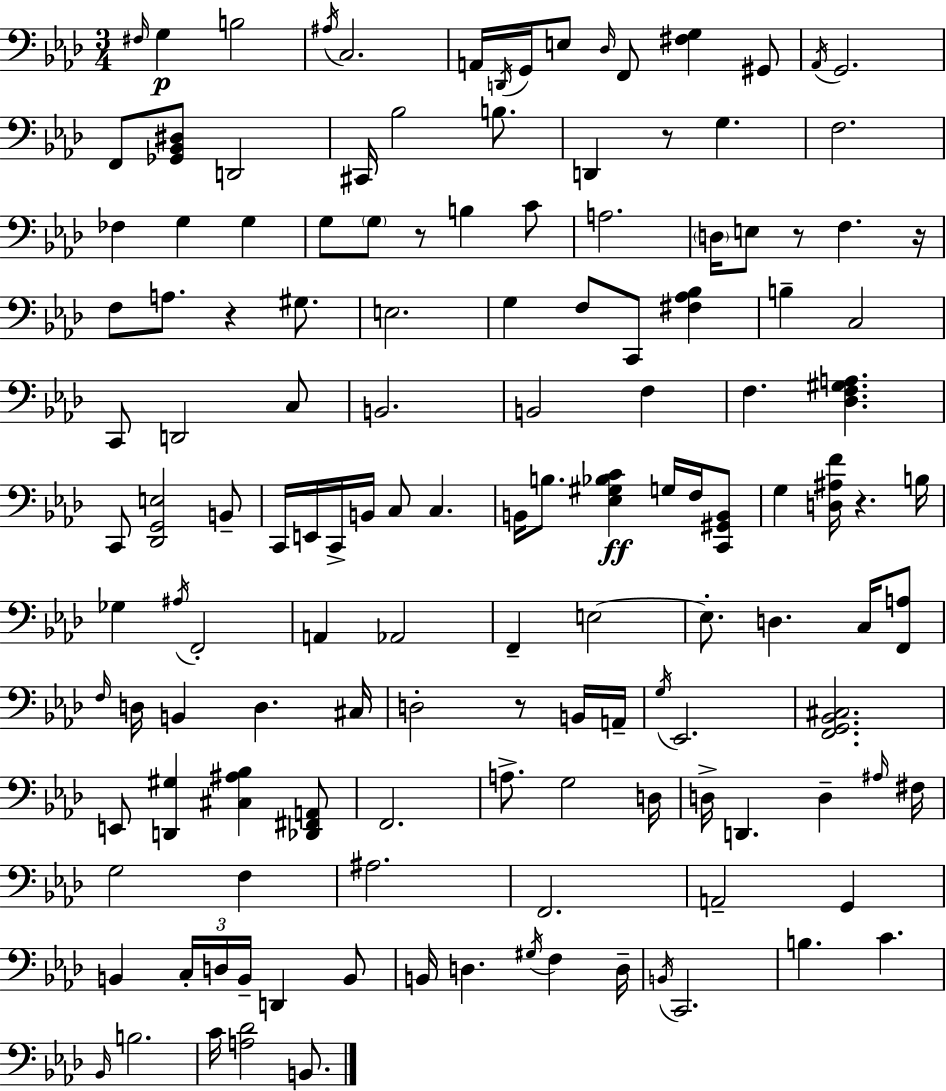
{
  \clef bass
  \numericTimeSignature
  \time 3/4
  \key aes \major
  \grace { fis16 }\p g4 b2 | \acciaccatura { ais16 } c2. | a,16 \acciaccatura { d,16 } g,16 e8 \grace { des16 } f,8 <fis g>4 gis,8 | \acciaccatura { aes,16 } g,2. | \break f,8 <ges, bes, dis>8 d,2 | cis,16 bes2 b8. | d,4 r8 g4. | f2. | \break fes4 g4 g4 | g8 \parenthesize g8 r8 b4 c'8 | a2. | \parenthesize d16 e8 r8 f4. r16 | \break f8 a8. r4 gis8. | e2. | g4 f8 c,8 <fis aes bes>4 | b4-- c2 | \break c,8 d,2 c8 | b,2. | b,2 f4 | f4. <des f gis a>4. | \break c,8 <des, g, e>2 b,8-- | c,16 e,16 c,16-> b,16 c8 c4. | b,16 b8. <ees gis bes c'>4\ff g16 f16 <c, gis, b,>8 | g4 <d ais f'>16 r4. b16 | \break ges4 \acciaccatura { ais16 } f,2-. | a,4 aes,2 | f,4-- e2~ | e8.-. d4. c16 <f, a>8 | \break \grace { f16 } d16 b,4 d4. cis16 | d2-. r8 b,16 a,16-- | \acciaccatura { g16 } ees,2. | <f, g, bes, cis>2. | \break e,8 <d, gis>4 <cis ais bes>4 <des, fis, a,>8 | f,2. | a8.-> g2 d16 | d16-> d,4. d4-- \grace { ais16 } fis16 | \break g2 f4 | ais2. | f,2. | a,2-- g,4 | \break b,4 \tuplet 3/2 { c16-. d16 b,16-- } d,4 b,8 | b,16 d4. \acciaccatura { gis16 } f4 d16-- | \acciaccatura { b,16 } c,2. | b4. c'4. | \break \grace { bes,16 } b2. | c'16 <a des'>2 b,8. | \bar "|."
}